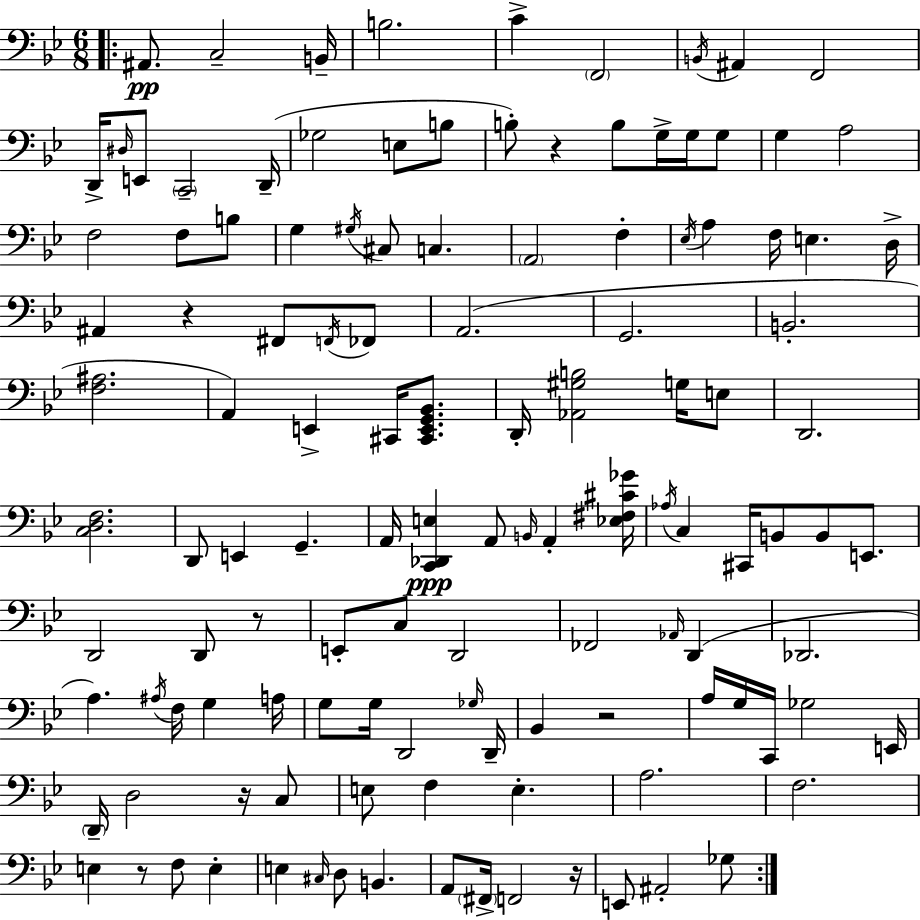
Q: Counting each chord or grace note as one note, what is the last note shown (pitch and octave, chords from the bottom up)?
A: Gb3